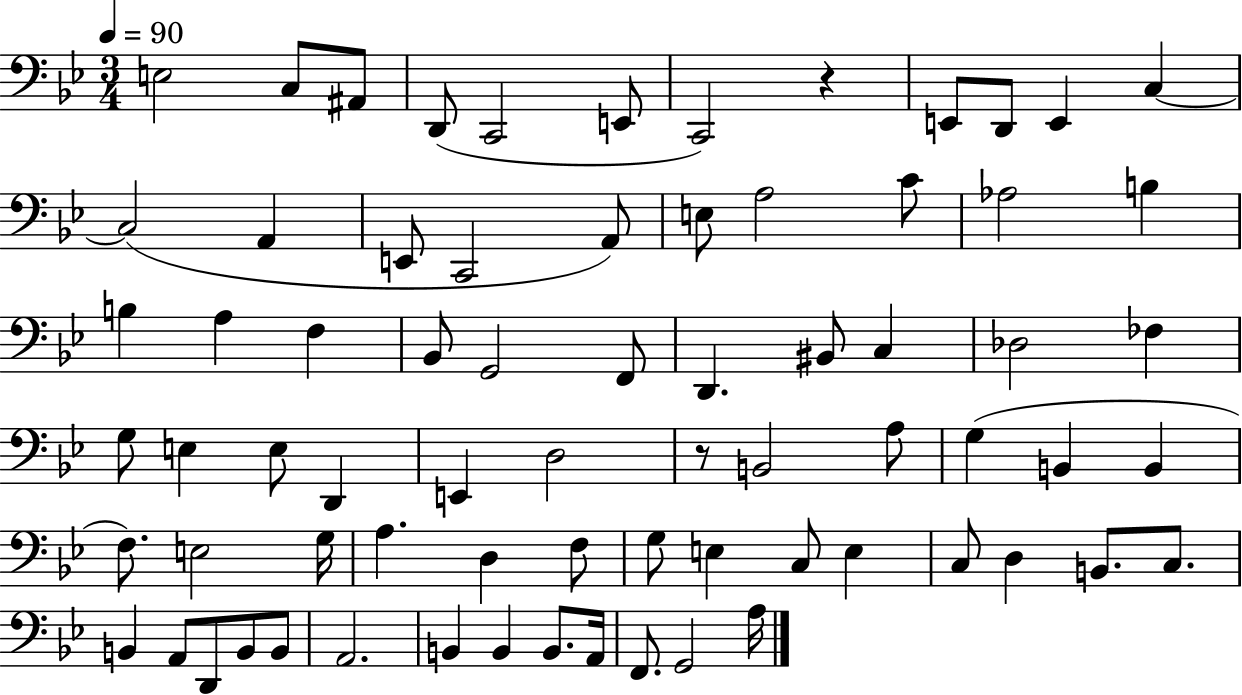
E3/h C3/e A#2/e D2/e C2/h E2/e C2/h R/q E2/e D2/e E2/q C3/q C3/h A2/q E2/e C2/h A2/e E3/e A3/h C4/e Ab3/h B3/q B3/q A3/q F3/q Bb2/e G2/h F2/e D2/q. B#2/e C3/q Db3/h Fb3/q G3/e E3/q E3/e D2/q E2/q D3/h R/e B2/h A3/e G3/q B2/q B2/q F3/e. E3/h G3/s A3/q. D3/q F3/e G3/e E3/q C3/e E3/q C3/e D3/q B2/e. C3/e. B2/q A2/e D2/e B2/e B2/e A2/h. B2/q B2/q B2/e. A2/s F2/e. G2/h A3/s